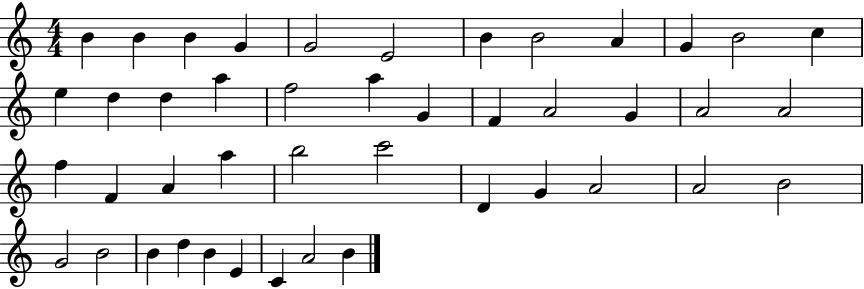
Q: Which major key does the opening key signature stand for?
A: C major